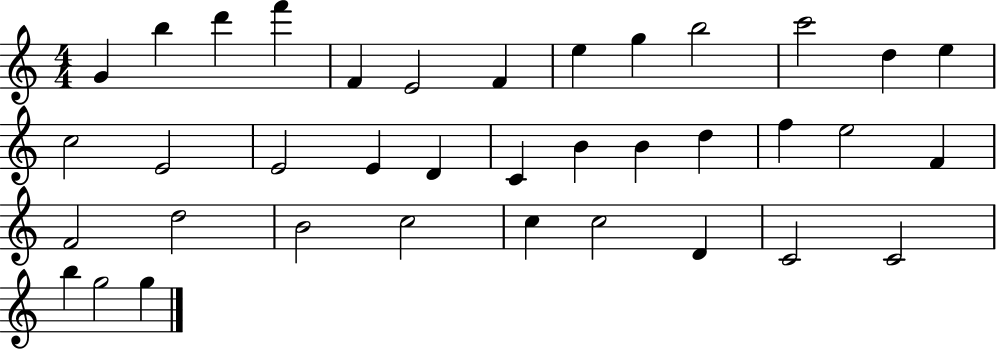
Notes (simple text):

G4/q B5/q D6/q F6/q F4/q E4/h F4/q E5/q G5/q B5/h C6/h D5/q E5/q C5/h E4/h E4/h E4/q D4/q C4/q B4/q B4/q D5/q F5/q E5/h F4/q F4/h D5/h B4/h C5/h C5/q C5/h D4/q C4/h C4/h B5/q G5/h G5/q